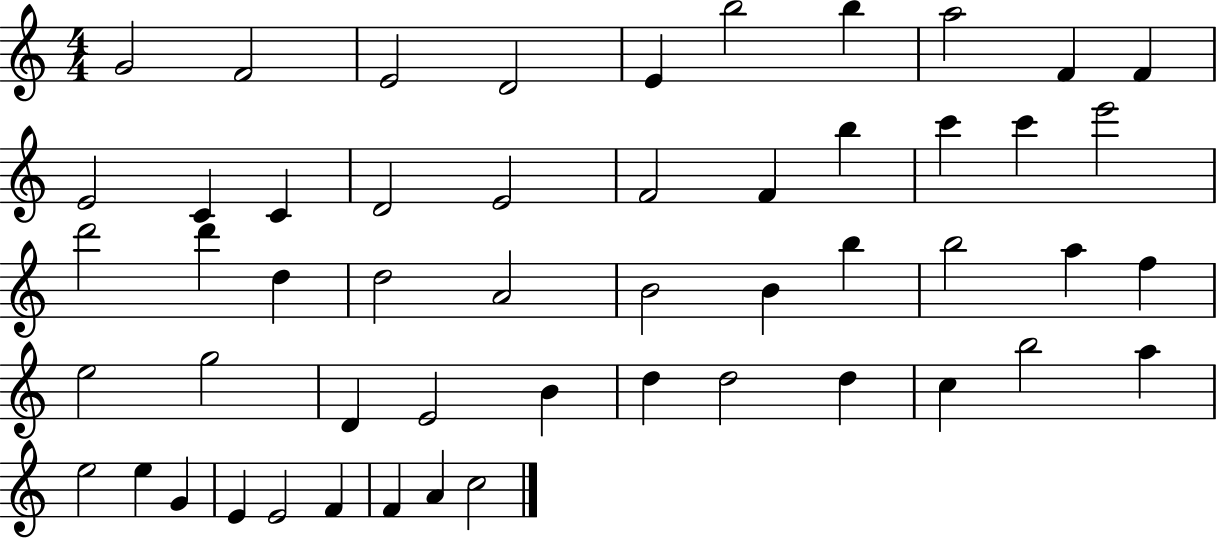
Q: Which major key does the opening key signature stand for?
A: C major